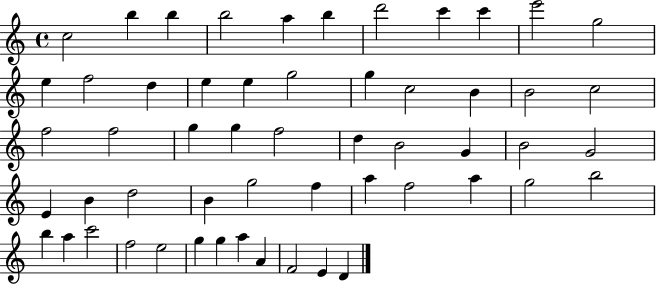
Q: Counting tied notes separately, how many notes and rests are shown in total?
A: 55